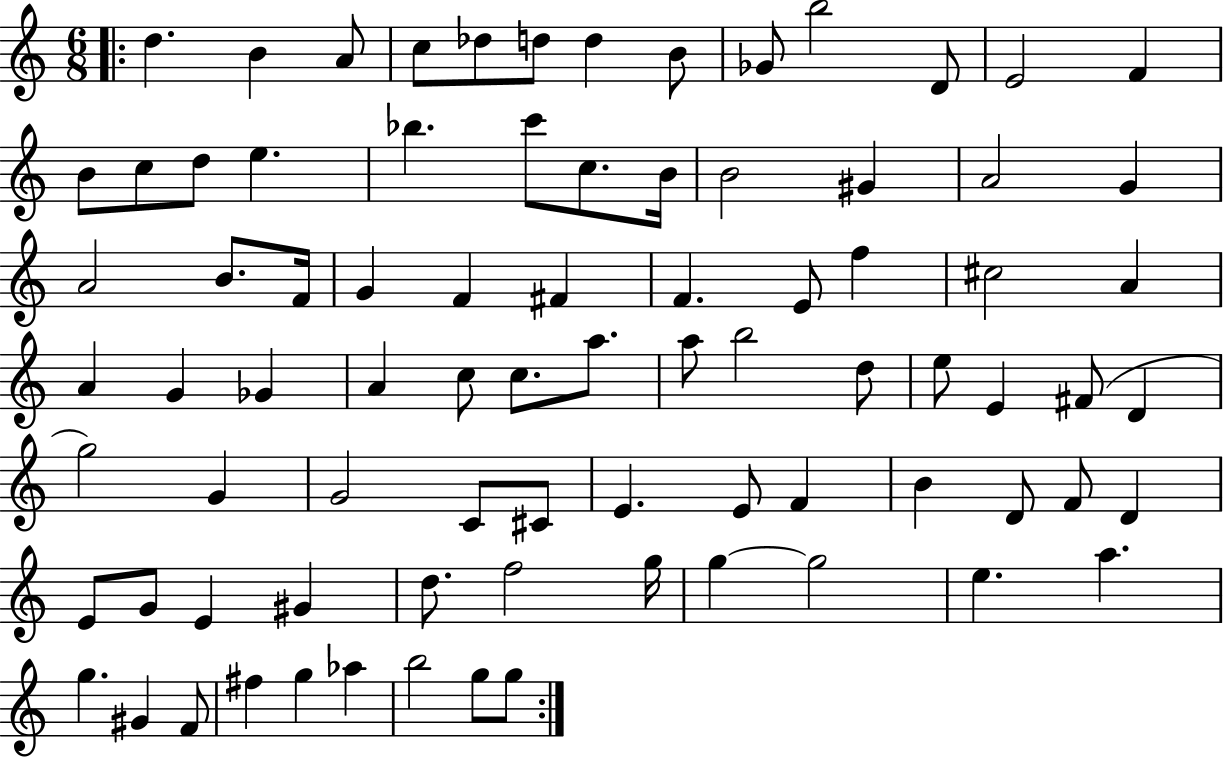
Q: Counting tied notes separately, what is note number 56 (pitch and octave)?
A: E4